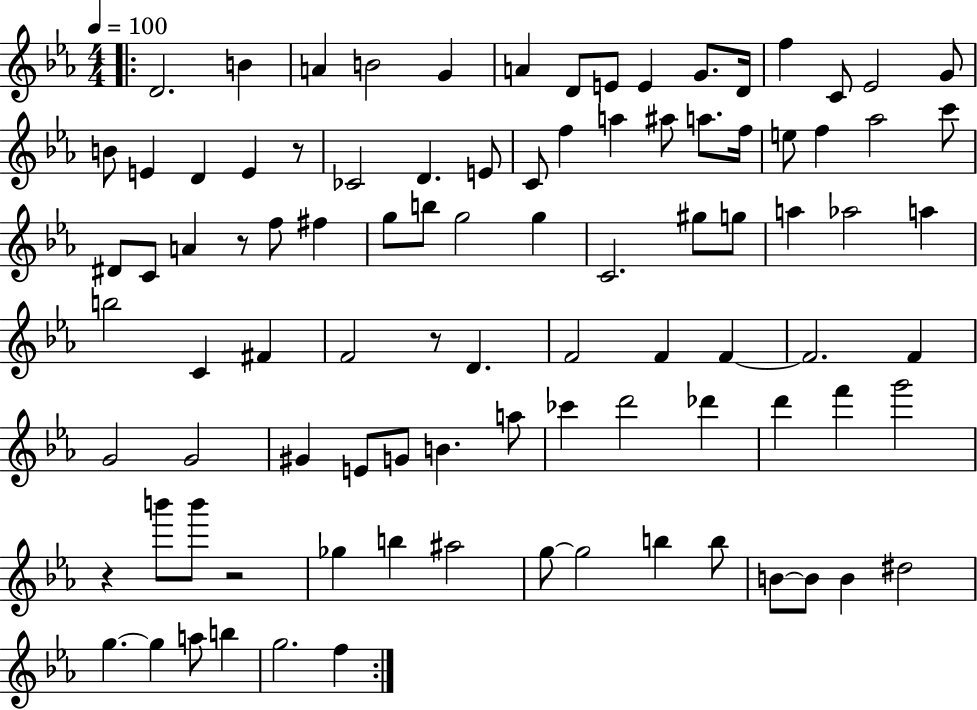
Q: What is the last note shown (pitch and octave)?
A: F5